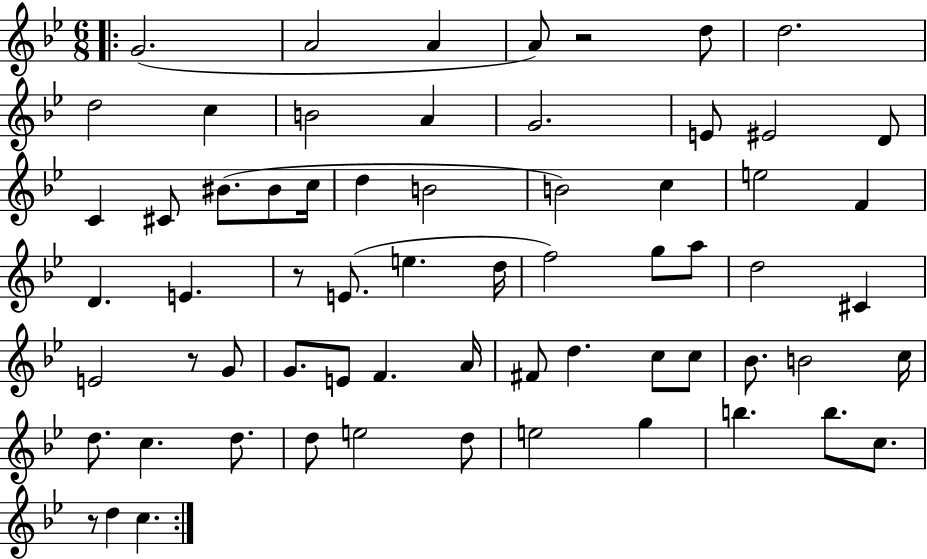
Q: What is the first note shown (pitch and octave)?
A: G4